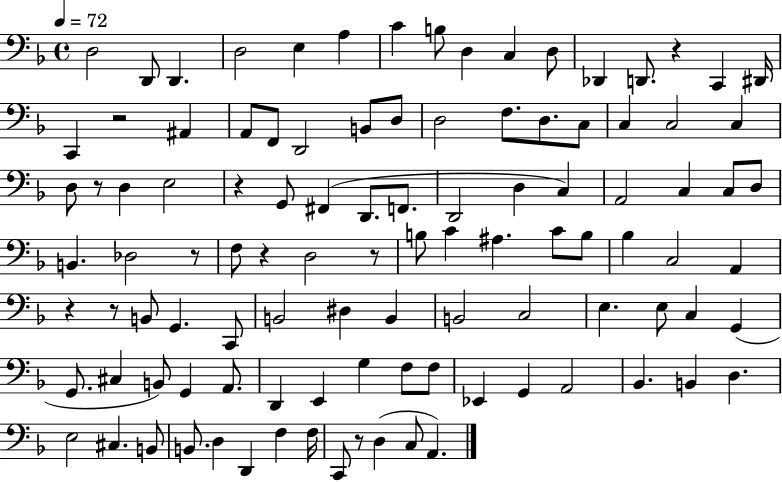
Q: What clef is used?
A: bass